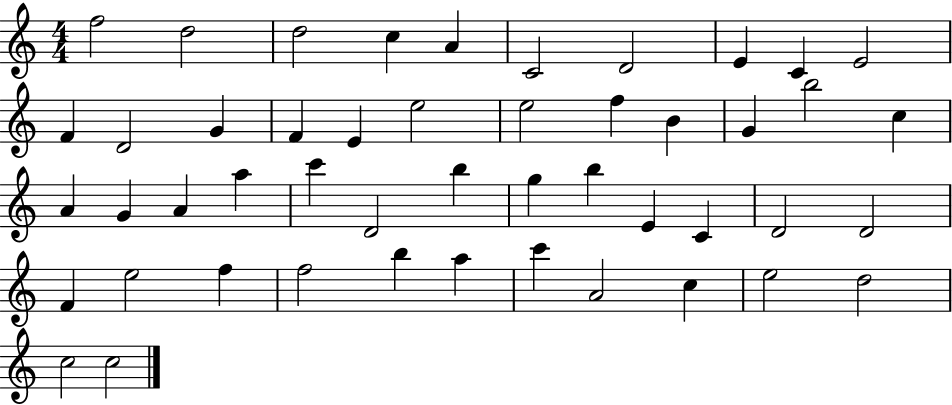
{
  \clef treble
  \numericTimeSignature
  \time 4/4
  \key c \major
  f''2 d''2 | d''2 c''4 a'4 | c'2 d'2 | e'4 c'4 e'2 | \break f'4 d'2 g'4 | f'4 e'4 e''2 | e''2 f''4 b'4 | g'4 b''2 c''4 | \break a'4 g'4 a'4 a''4 | c'''4 d'2 b''4 | g''4 b''4 e'4 c'4 | d'2 d'2 | \break f'4 e''2 f''4 | f''2 b''4 a''4 | c'''4 a'2 c''4 | e''2 d''2 | \break c''2 c''2 | \bar "|."
}